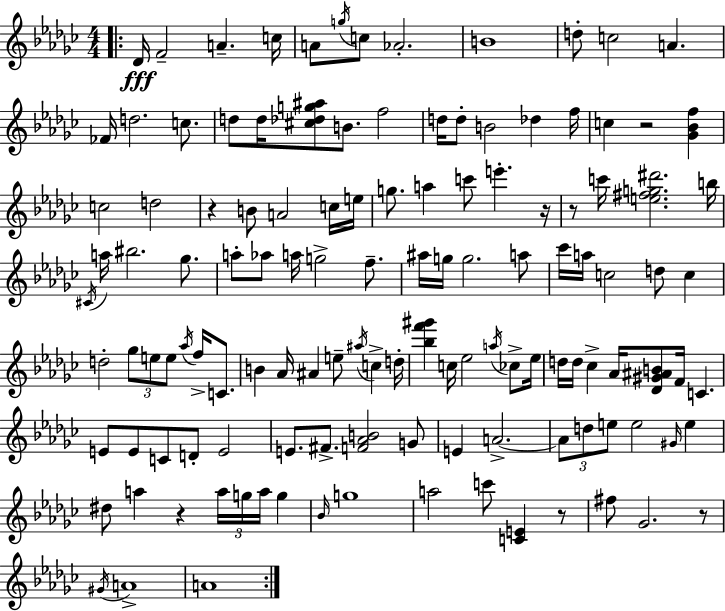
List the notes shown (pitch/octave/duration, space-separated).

Db4/s F4/h A4/q. C5/s A4/e {G5/s} C5/e Ab4/h. B4/w D5/e C5/h A4/q. Fb4/s D5/h. C5/e. D5/e D5/s [C#5,Db5,G5,A#5]/e B4/e. F5/h D5/s D5/e B4/h Db5/q F5/s C5/q R/h [Gb4,Bb4,F5]/q C5/h D5/h R/q B4/e A4/h C5/s E5/s G5/e. A5/q C6/e E6/q. R/s R/e C6/s [E5,F#5,G5,D#6]/h. B5/s {C#4/s} A5/s B#5/h. Gb5/e. A5/e Ab5/e A5/s G5/h F5/e. A#5/s G5/s G5/h. A5/e Cb6/s A5/s C5/h D5/e C5/q D5/h 3(Gb5/e E5/e E5/e) {Ab5/s} F5/s C4/e. B4/q Ab4/s A#4/q E5/e {A#5/s} C5/q D5/s [Bb5,F6,G#6]/q C5/s Eb5/h {A5/s} Cb5/e Eb5/s D5/s D5/s Cb5/q Ab4/s [Db4,G#4,A#4,B4]/e F4/s C4/q. E4/e E4/e C4/e D4/e E4/h E4/e. F#4/e. [F4,Ab4,B4]/h G4/e E4/q A4/h. 3(A4/e D5/e E5/e) E5/h {G#4/s} E5/q D#5/e A5/q R/q 3(A5/s G5/s A5/s) G5/q {Bb4/s} G5/w A5/h C6/e [C4,E4]/q R/e F#5/e Gb4/h. R/e {G#4/s} A4/w A4/w